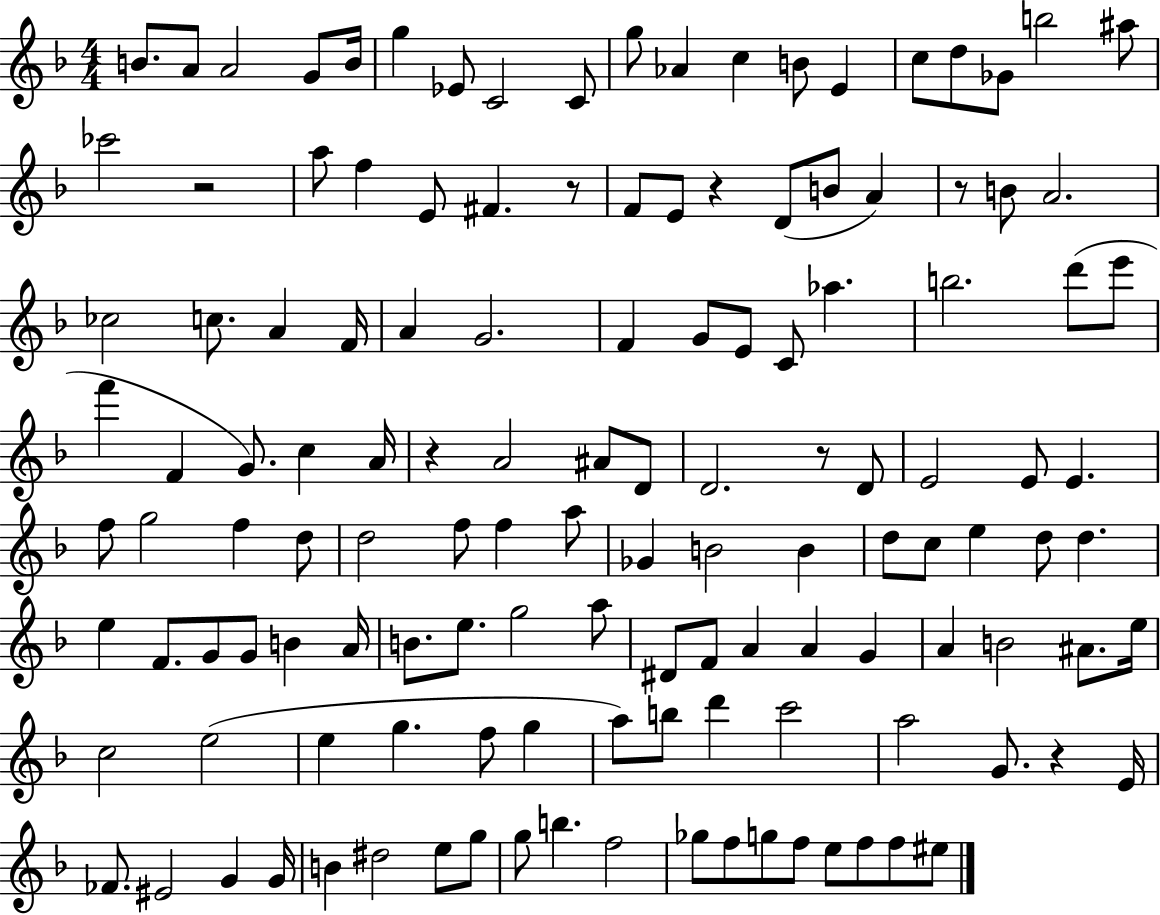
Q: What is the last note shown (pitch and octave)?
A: E#5